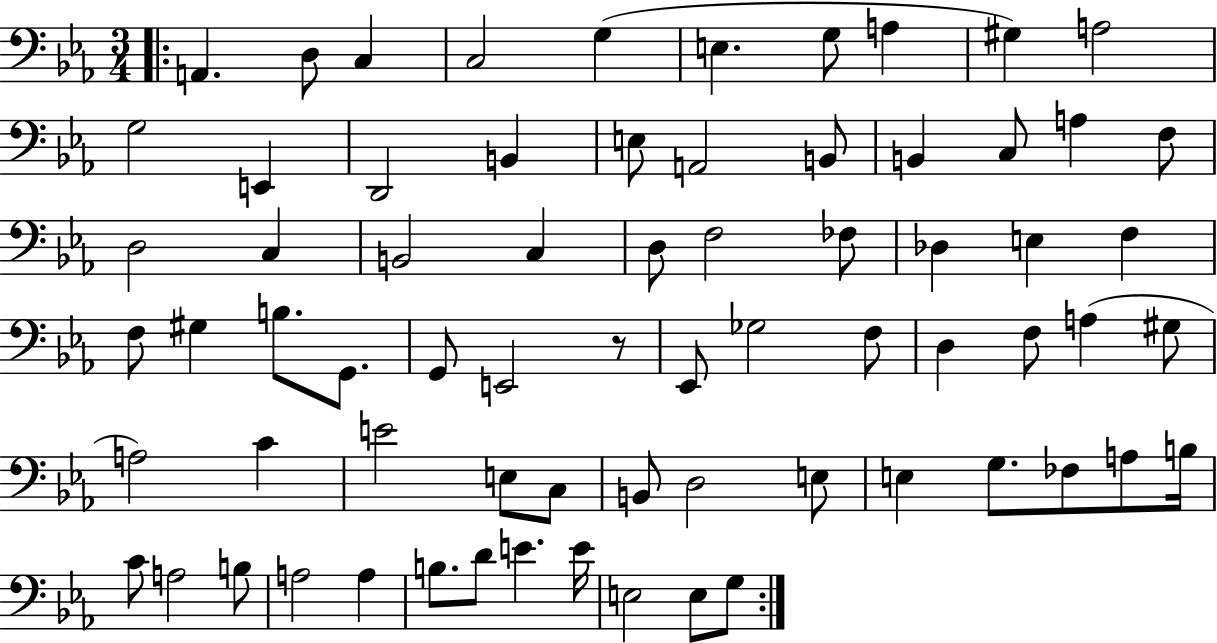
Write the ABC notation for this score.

X:1
T:
M:3/4
L:1/8
K:Eb clef=bass
|: =A,,3 D, C,2 | C,4 (G,2 | =E,3 G, =A,2 | ^G,2) =A,4 |
G,4 =E,,2 | D,,4 =B,,2 | =E, =A,,4 =B,, | =B,,2 C, =A,2 F, |
D,4 C,2 | =B,,4 C,2 | D, F,4 _F, | _D,2 =E,2 F,2 |
F, ^G,2 =B,3/2 =G,,3/2 | G,, =E,,4 z | E,, _G,4 F, | D,2 F, (=A,2 ^G, |
=A,4) C2 | =E4 =E, C, | =B,, D,4 =E, | =E,2 G,3/2 _F, =A, =B,/2 |
C =A,4 =B, | =A,4 =A,2 | =B,3/2 D =E3 =E/2 | =E,4 =E, G, :|